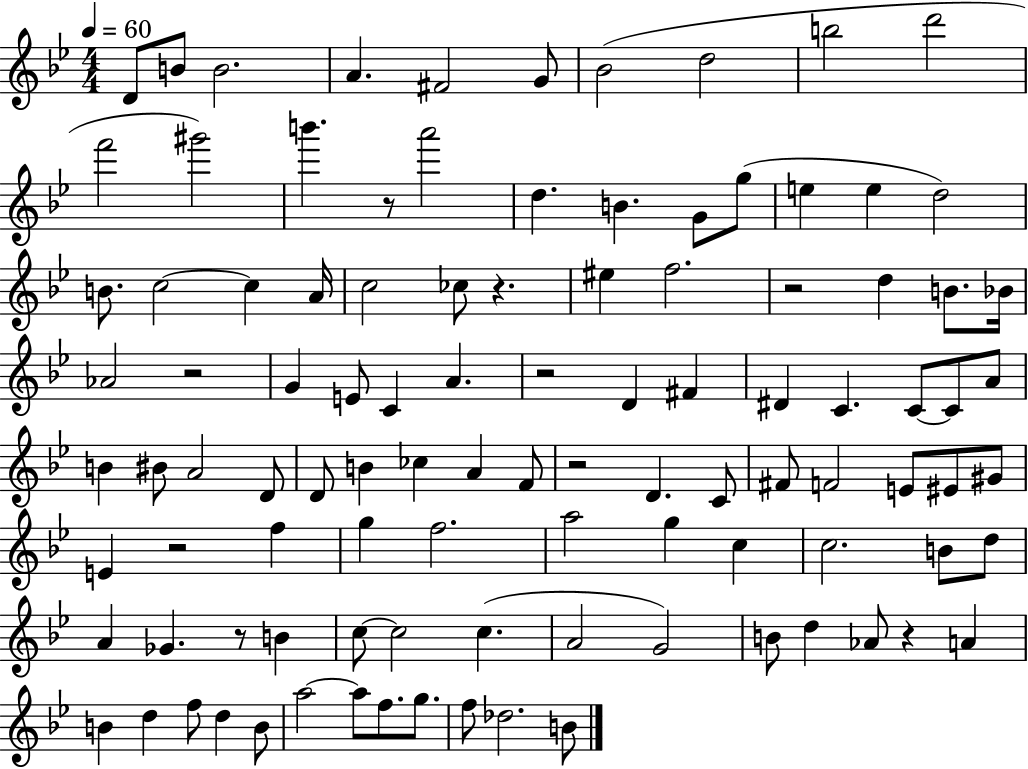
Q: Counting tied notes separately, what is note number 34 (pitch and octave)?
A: G4